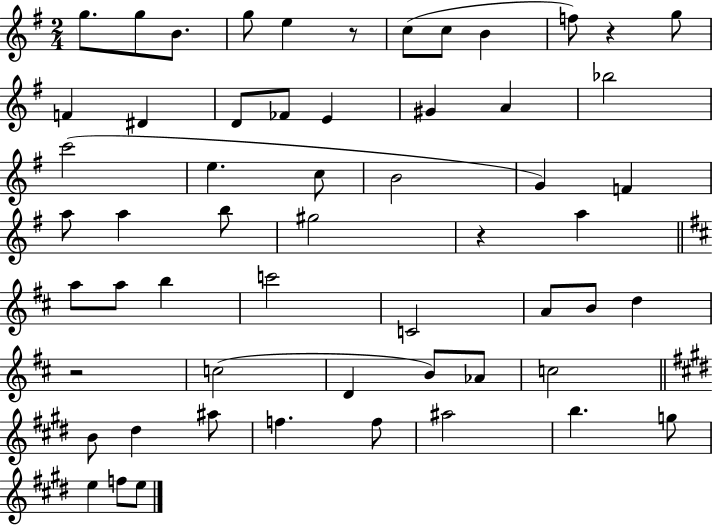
X:1
T:
M:2/4
L:1/8
K:G
g3/2 g B3/2 | g e2 z | (c c B2 | =f) z2 g |
=F2 ^D2 | D _F E2 | ^G2 A2 | _b4 |
(c'4 | e3 c | B4 | G2) =F2 |
a a2 b | ^g4 | z2 a2 ||
K:Bm
a a b2 | =c'4 | =C4 | A B d2 |
z4 | (=c4 | D2 B) _A | =c4 ||
K:E
B d2 ^a | =f3 =f | ^a4 | b3 =g |
e2 =f e |]